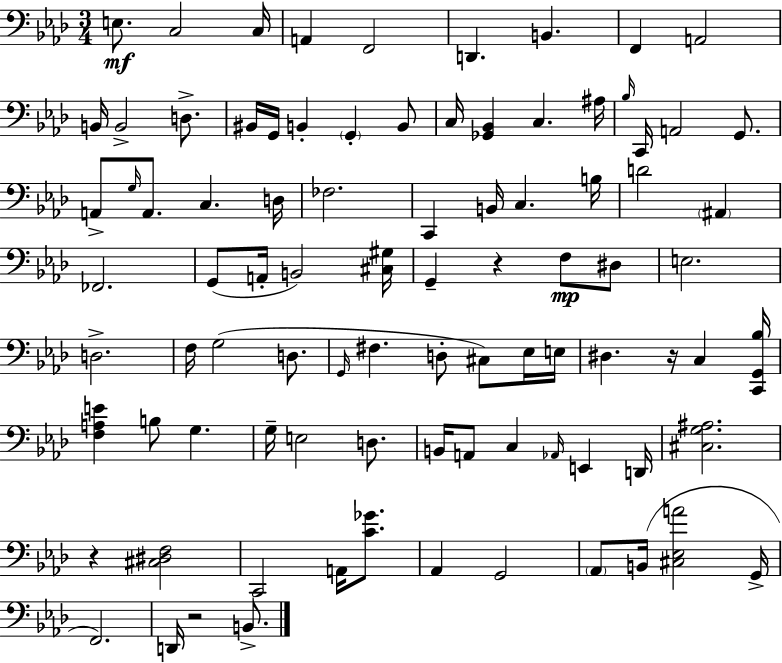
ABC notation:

X:1
T:
M:3/4
L:1/8
K:Ab clef=bass
!mf!=E,3/2 C,4 C,/2 | =A,,2 F,,4 | =D,,3 =B,,3 | F,,2 =A,,4 |
=B,,/2 !accent!=B,,4 !accent!=D,3/2 | ^B,,/2 G,,/2 .=B,,2 .G,,2 =B,, | C,/2 [_G,,B,,]2 C,3 ^A,/2 | {B,/2} C,,/2 =A,,4 G,,3/2 |
!accent!=A,, {G,/2} =A,,3/2 C,3 =D,/2 | _F,6 | C,,2 =B,,/2 C,3 =B,/2 | =D4 ^A,,2 |
_F,,6 | (G,, .=A,,/2 =B,,4) [^C,^G,]/2 | !tenuto!G,,2 z2 !mp!F, ^D, | =E,6 |
!accent!=D,6 | F,/2 (G,4 =D,3/2 | {G,,/2} ^F,3 .=D, ^C,) E,/2 =E,/2 | ^D,3 z/2 C,2 [C,,G,,B,]/2 |
[F,=A,=E]2 =B, G,3 | !tenuto!G,/2 =E,4 =D,3/2 | =B,,/2 =A,, C,2 {_A,,/2} =E,,2 =D,,/2 | [^C,G,^A,]6 |
z2 [^C,^D,F,]4 | C,,4 =A,,/2 [C_G]3/2 | A,,2 G,,4 | A,, (=B,,/2 [^C,E,=A]4 !accent!G,,/2 |
F,,6) | =D,,/2 z4 !accent!=B,,3/2 |]